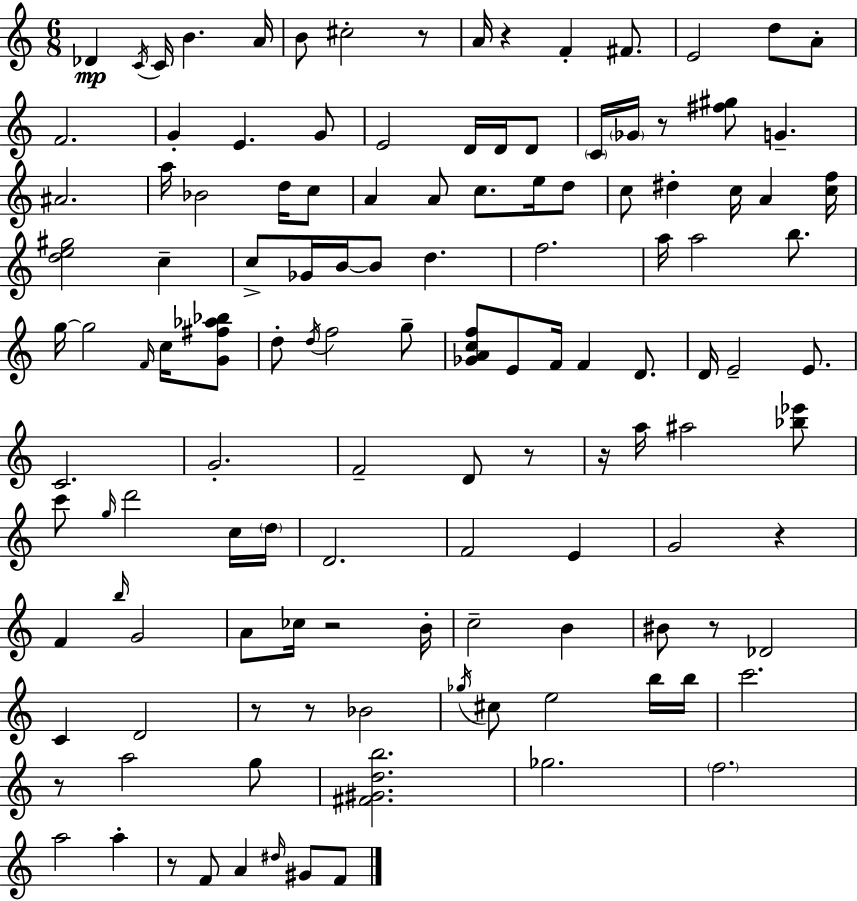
X:1
T:
M:6/8
L:1/8
K:C
!mp!_D2 {/C/2} C/2 B3 A/2 | B .^c4 z | A/2 z2 .F2 ^F3/2 | E4 d .A |
F6 | .G2 E3 G | E4 D/2 D/2 D | C/2 _G/2 z [^f^g] !tenuto!=G3 |
^A6 | a/2 _B4 d/2 c | A2 A c3/2 e/2 d | c .^d2 c/2 A2 [cf]/2 |
[de^g]4 !tenuto!c2 | !accent!c _G/2 B/2- B d3 | f6 | a/2 a4 b3/2 |
g/2- g4 {F/2} c/2 [G^f_a_b] | .d {/d/2} f4 !tenuto!g | [_GAcf] E F/2 F2 D3/2 | D/2 !tenuto!E4 E3/2 |
C6 | .G6 | !tenuto!F4 D z | z/2 a/2 ^a4 [_b_e'] |
c' {g/2} d'4 c/2 d/2 | D6 | F4 E2 | G4 z2 |
F2 {b/2} G4 | A _c/2 z4 .B/2 | !tenuto!c4 B2 | ^B z _D4 |
C2 D4 | z z _B4 | {/_g/2} ^c e4 b/2 b/2 | c'6 |
z a4 g | [^F^Gdb]6 | _g6 | f6 |
a4 .a2 | z F A2 {^d/2} ^G F |]